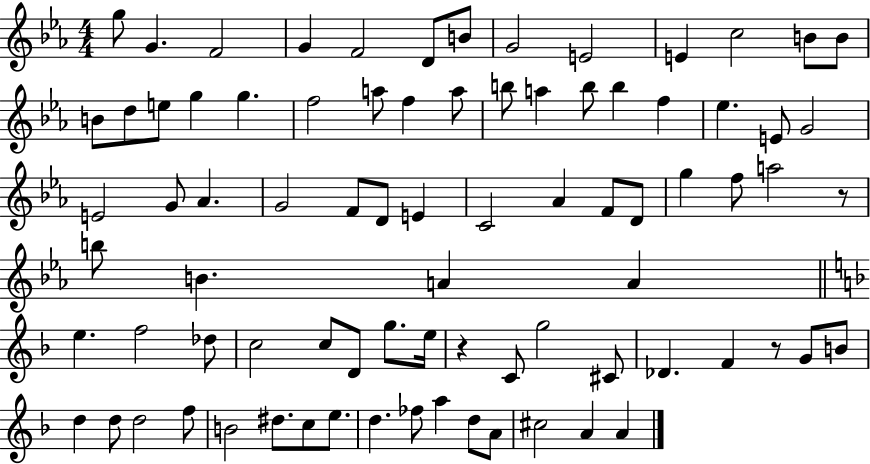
X:1
T:
M:4/4
L:1/8
K:Eb
g G3 F4 | G2 F4 D =B | G4 =E4 | =E2 c4 =B =B |
=B d =e g2 g3 | f4 =a f2 =a | =b =a2 =b =b2 f2 | e3 =E G4 |
=E4 G A3 | G4 F D =E2 | C4 A2 F D | g2 f =a4 z |
=b =B3 =A2 =A2 ||
K:F
e3 f4 _d | c4 c D g3/2 e/2 | z2 C g4 ^C | _D3 F2 z G =B |
d2 d d4 f | =B4 ^d3/2 c e3/2 | d3 _f a2 d A | ^c4 A2 A2 |]